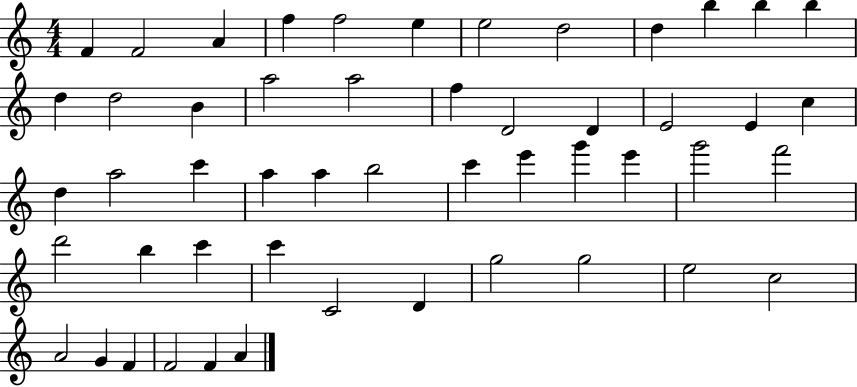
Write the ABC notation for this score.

X:1
T:
M:4/4
L:1/8
K:C
F2 F4 A2 | f2 f4 e2 | e4 d4 | d2 b2 b2 b2 |
d2 d4 B2 | a4 a4 | f2 D4 D2 | E4 E2 c2 |
d2 a4 c'2 | a2 a2 b4 | c'2 e'2 g'2 e'2 | g'4 f'4 |
d'4 b2 c'2 | c'2 C4 D2 | g4 g4 | e4 c4 |
A4 G2 F2 | F4 F2 A2 |]